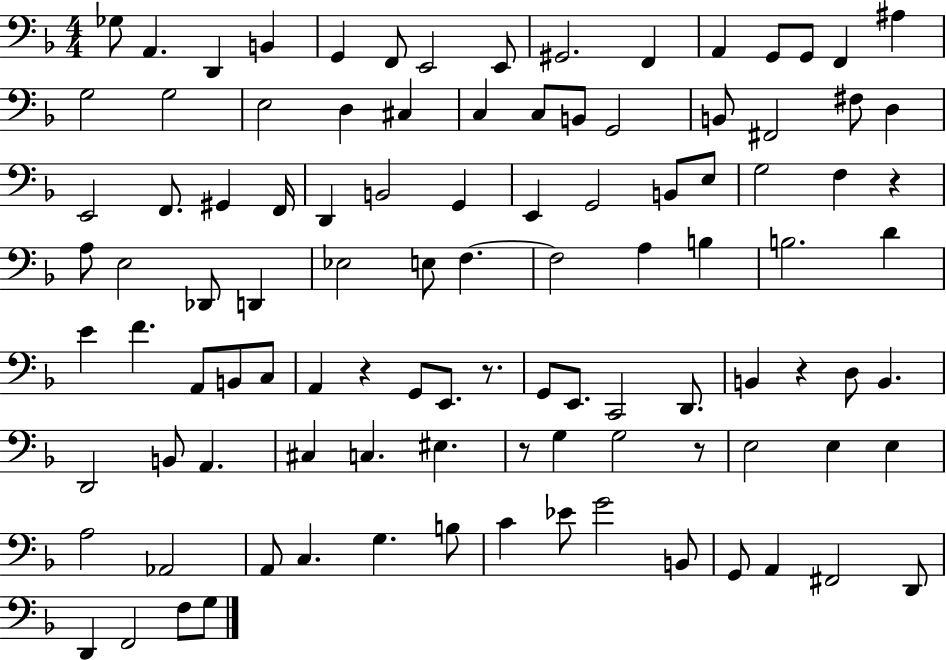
{
  \clef bass
  \numericTimeSignature
  \time 4/4
  \key f \major
  ges8 a,4. d,4 b,4 | g,4 f,8 e,2 e,8 | gis,2. f,4 | a,4 g,8 g,8 f,4 ais4 | \break g2 g2 | e2 d4 cis4 | c4 c8 b,8 g,2 | b,8 fis,2 fis8 d4 | \break e,2 f,8. gis,4 f,16 | d,4 b,2 g,4 | e,4 g,2 b,8 e8 | g2 f4 r4 | \break a8 e2 des,8 d,4 | ees2 e8 f4.~ | f2 a4 b4 | b2. d'4 | \break e'4 f'4. a,8 b,8 c8 | a,4 r4 g,8 e,8. r8. | g,8 e,8. c,2 d,8. | b,4 r4 d8 b,4. | \break d,2 b,8 a,4. | cis4 c4. eis4. | r8 g4 g2 r8 | e2 e4 e4 | \break a2 aes,2 | a,8 c4. g4. b8 | c'4 ees'8 g'2 b,8 | g,8 a,4 fis,2 d,8 | \break d,4 f,2 f8 g8 | \bar "|."
}